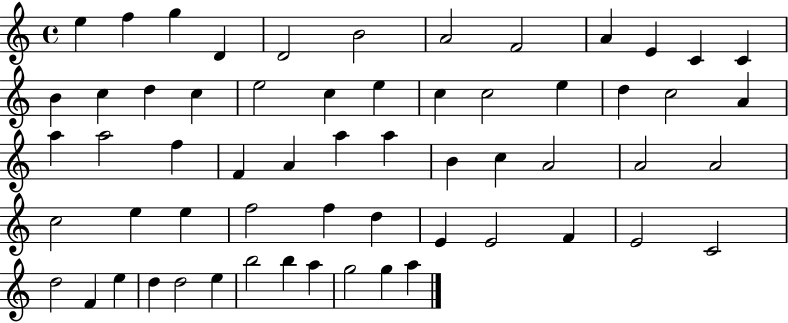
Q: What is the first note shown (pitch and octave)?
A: E5